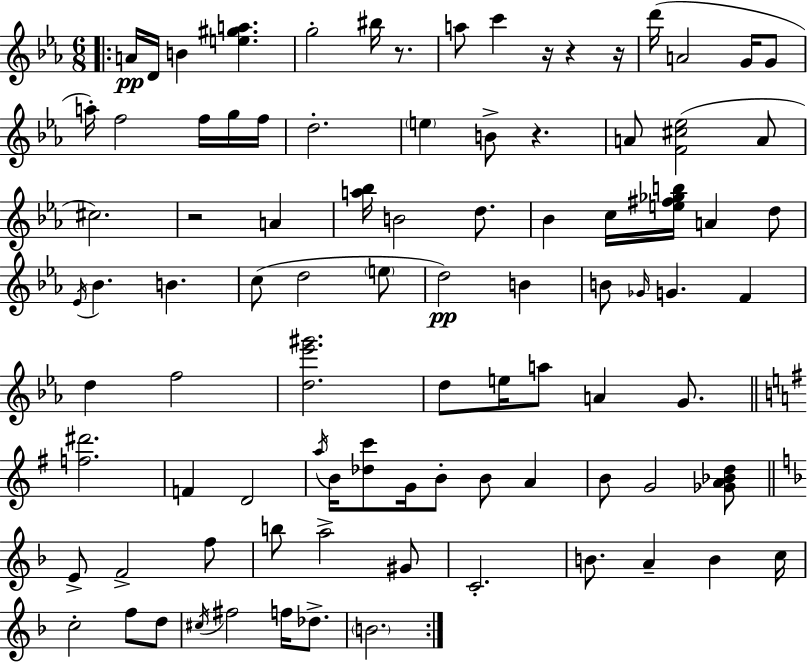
{
  \clef treble
  \numericTimeSignature
  \time 6/8
  \key c \minor
  \repeat volta 2 { \bar ".|:" a'16\pp d'16 b'4 <e'' gis'' a''>4. | g''2-. bis''16 r8. | a''8 c'''4 r16 r4 r16 | d'''16( a'2 g'16 g'8 | \break a''16-.) f''2 f''16 g''16 f''16 | d''2.-. | \parenthesize e''4 b'8-> r4. | a'8 <f' cis'' ees''>2( a'8 | \break cis''2.) | r2 a'4 | <a'' bes''>16 b'2 d''8. | bes'4 c''16 <e'' fis'' ges'' b''>16 a'4 d''8 | \break \acciaccatura { ees'16 } bes'4. b'4. | c''8( d''2 \parenthesize e''8 | d''2\pp) b'4 | b'8 \grace { ges'16 } g'4. f'4 | \break d''4 f''2 | <d'' ees''' gis'''>2. | d''8 e''16 a''8 a'4 g'8. | \bar "||" \break \key g \major <f'' dis'''>2. | f'4 d'2 | \acciaccatura { a''16 } b'16 <des'' c'''>8 g'16 b'8-. b'8 a'4 | b'8 g'2 <ges' a' bes' d''>8 | \break \bar "||" \break \key d \minor e'8-> f'2-> f''8 | b''8 a''2-> gis'8 | c'2.-. | b'8. a'4-- b'4 c''16 | \break c''2-. f''8 d''8 | \acciaccatura { cis''16 } fis''2 f''16 des''8.-> | \parenthesize b'2. | }
}